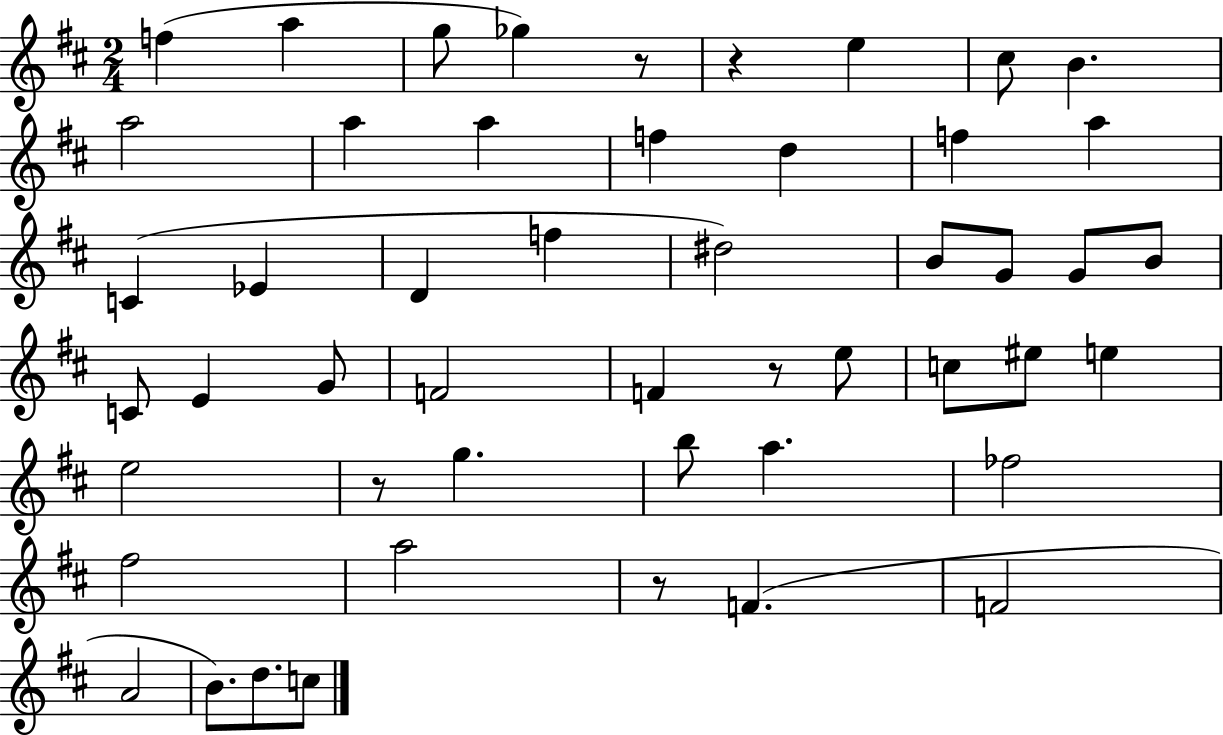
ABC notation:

X:1
T:
M:2/4
L:1/8
K:D
(=f2 a2 | g _g2) z | z2 e2 | c B3 |
a4 | a2 a2 | =f2 d2 | =f2 a2 |
(=C2 _E2 | D2 =f2 | ^d4) | B G G B |
=C E2 G | =F4 | =F2 z e | =c ^e =e2 |
e4 | z g3 | b a3 | _f4 |
f4 | a4 | z (=F3 | =F4 |
A4 | B3/2) d3/2 =c |]